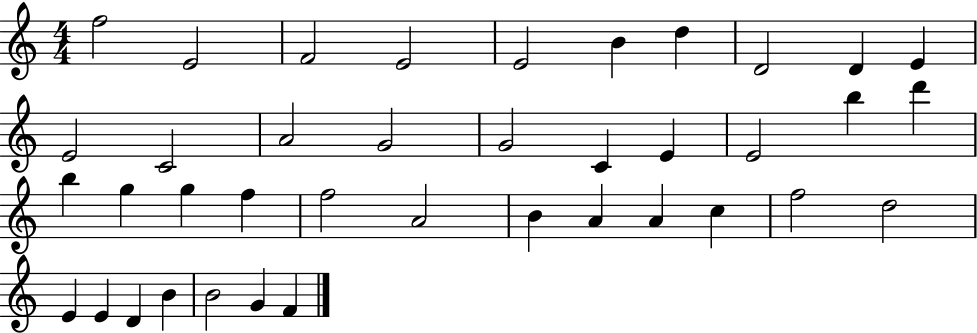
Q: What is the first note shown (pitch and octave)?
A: F5